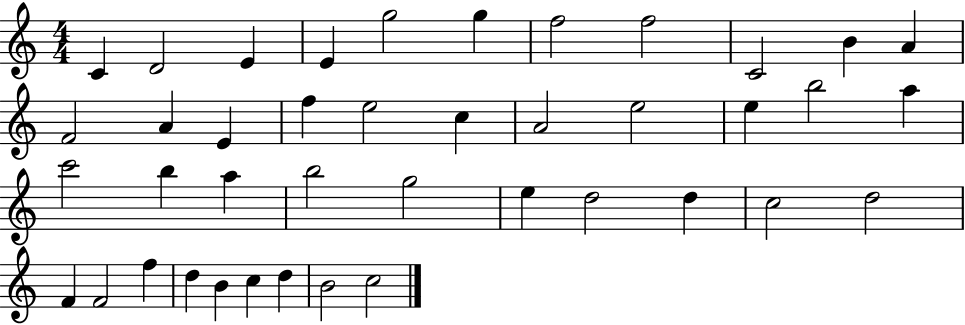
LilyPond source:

{
  \clef treble
  \numericTimeSignature
  \time 4/4
  \key c \major
  c'4 d'2 e'4 | e'4 g''2 g''4 | f''2 f''2 | c'2 b'4 a'4 | \break f'2 a'4 e'4 | f''4 e''2 c''4 | a'2 e''2 | e''4 b''2 a''4 | \break c'''2 b''4 a''4 | b''2 g''2 | e''4 d''2 d''4 | c''2 d''2 | \break f'4 f'2 f''4 | d''4 b'4 c''4 d''4 | b'2 c''2 | \bar "|."
}